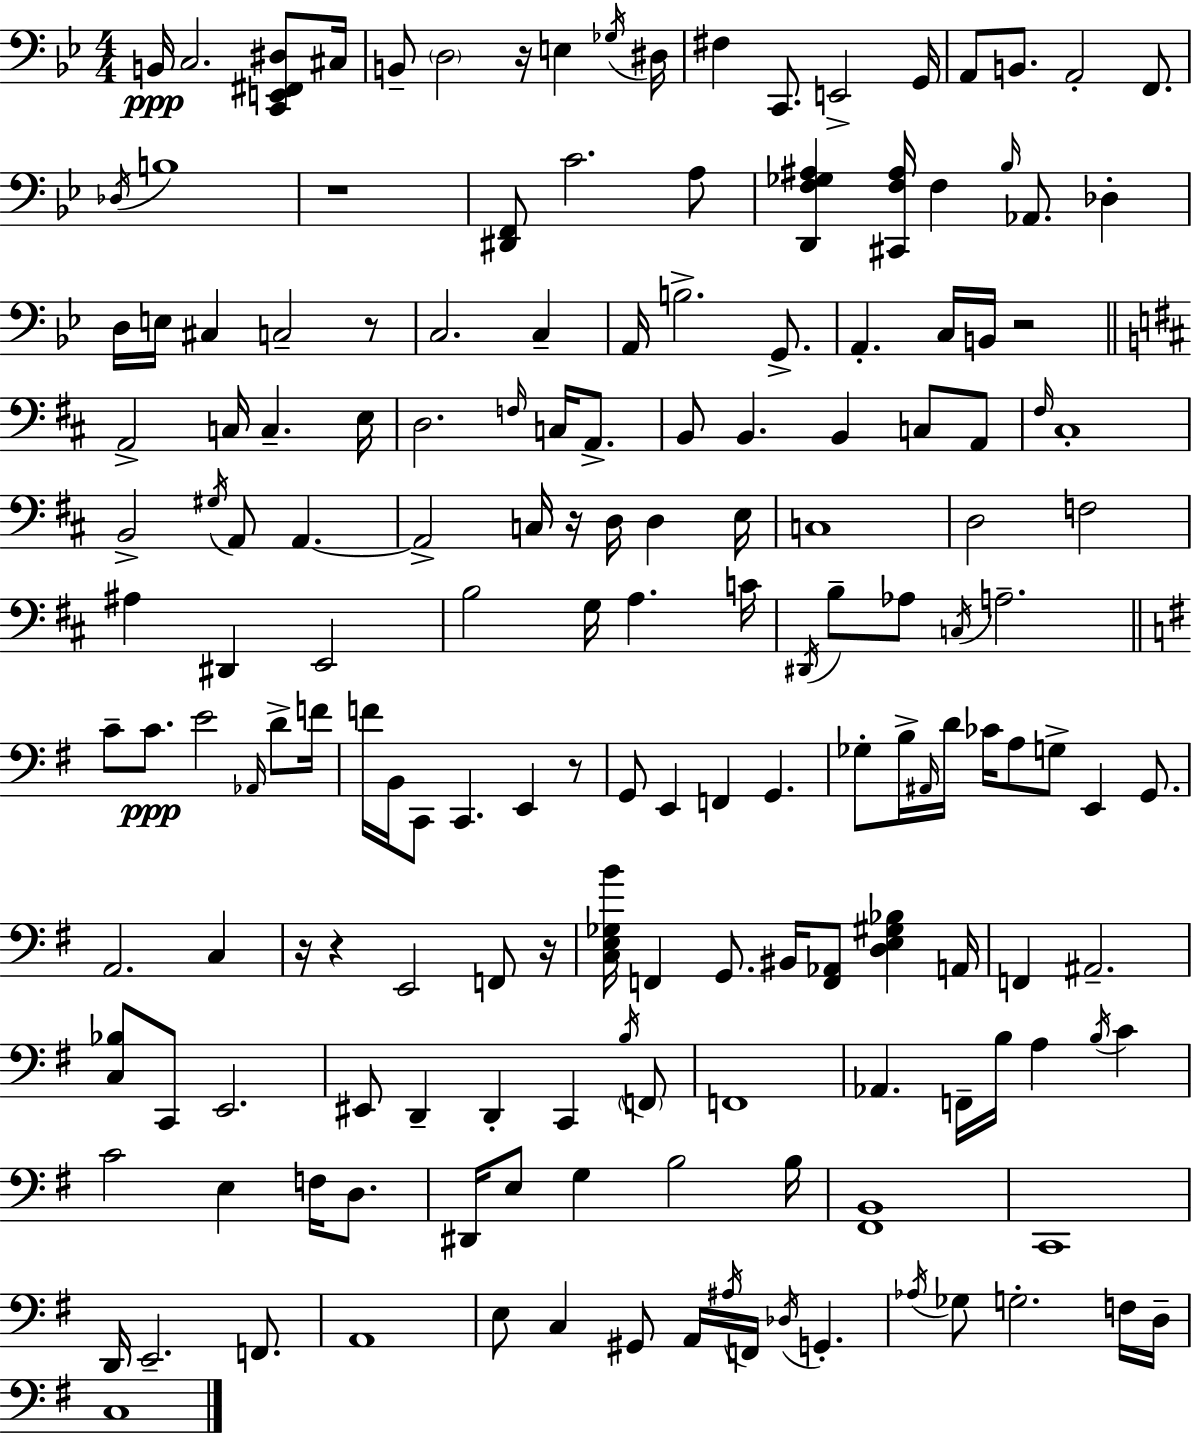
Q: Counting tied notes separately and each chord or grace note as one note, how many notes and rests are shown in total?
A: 170